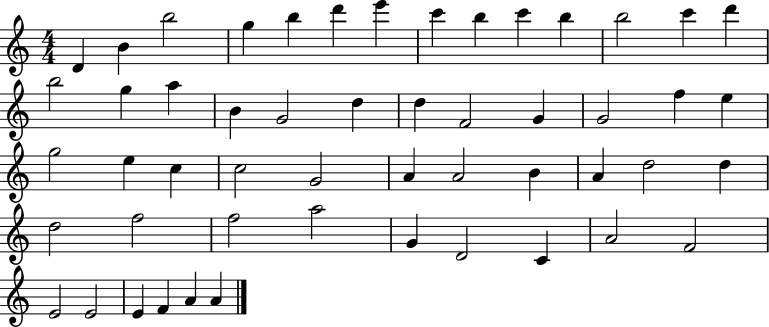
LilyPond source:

{
  \clef treble
  \numericTimeSignature
  \time 4/4
  \key c \major
  d'4 b'4 b''2 | g''4 b''4 d'''4 e'''4 | c'''4 b''4 c'''4 b''4 | b''2 c'''4 d'''4 | \break b''2 g''4 a''4 | b'4 g'2 d''4 | d''4 f'2 g'4 | g'2 f''4 e''4 | \break g''2 e''4 c''4 | c''2 g'2 | a'4 a'2 b'4 | a'4 d''2 d''4 | \break d''2 f''2 | f''2 a''2 | g'4 d'2 c'4 | a'2 f'2 | \break e'2 e'2 | e'4 f'4 a'4 a'4 | \bar "|."
}